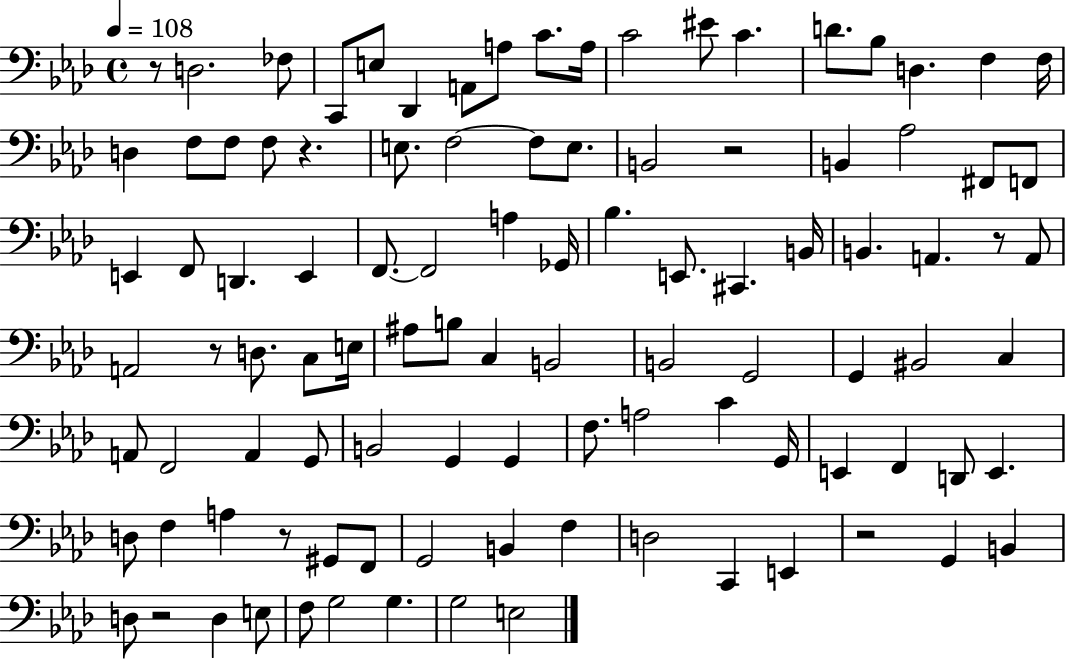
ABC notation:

X:1
T:
M:C
L:1/8
Q:1/4=108
K:Ab clef=bass
z =D,6 _F, | C,, =E, D,,2 =A,, =A, C3/2 =A,/2 | C4 ^E C3 | =D3/2 B, =D,3 F,2 F,/2 |
=D,2 F, F, F, z3 | =E,3/2 F,4- F, =E,3/2 | =B,,4 z4 | =B,,2 A,4 ^F,, =F,, |
=E,,2 F,, =D,,3 =E,,2 | F,,3/2- F,,4 =A,2 _G,,/2 | B,3 =E,,3/2 ^C,,3 =B,,/2 | =B,,3 =A,,3 z =A,, |
=A,,4 z =D,3/2 C, =E,/2 | ^A, =B, C,2 =B,,4 | =B,,4 G,,4 | G,,2 ^B,,4 C,2 |
=A,, F,,4 =A,,2 G,, | =B,,4 G,,2 G,,2 | F,3/2 =A,4 C2 G,,/2 | =E,,2 F,,2 =D,, =E,,3 |
=D, F,2 =A,2 z ^G,, F,, | G,,4 =B,,2 F,2 | =D,4 C,,2 =E,,2 | z4 G,,2 =B,,2 |
=D, z4 =D,2 =E, | F, G,4 G,3 | G,4 =E,4 |]